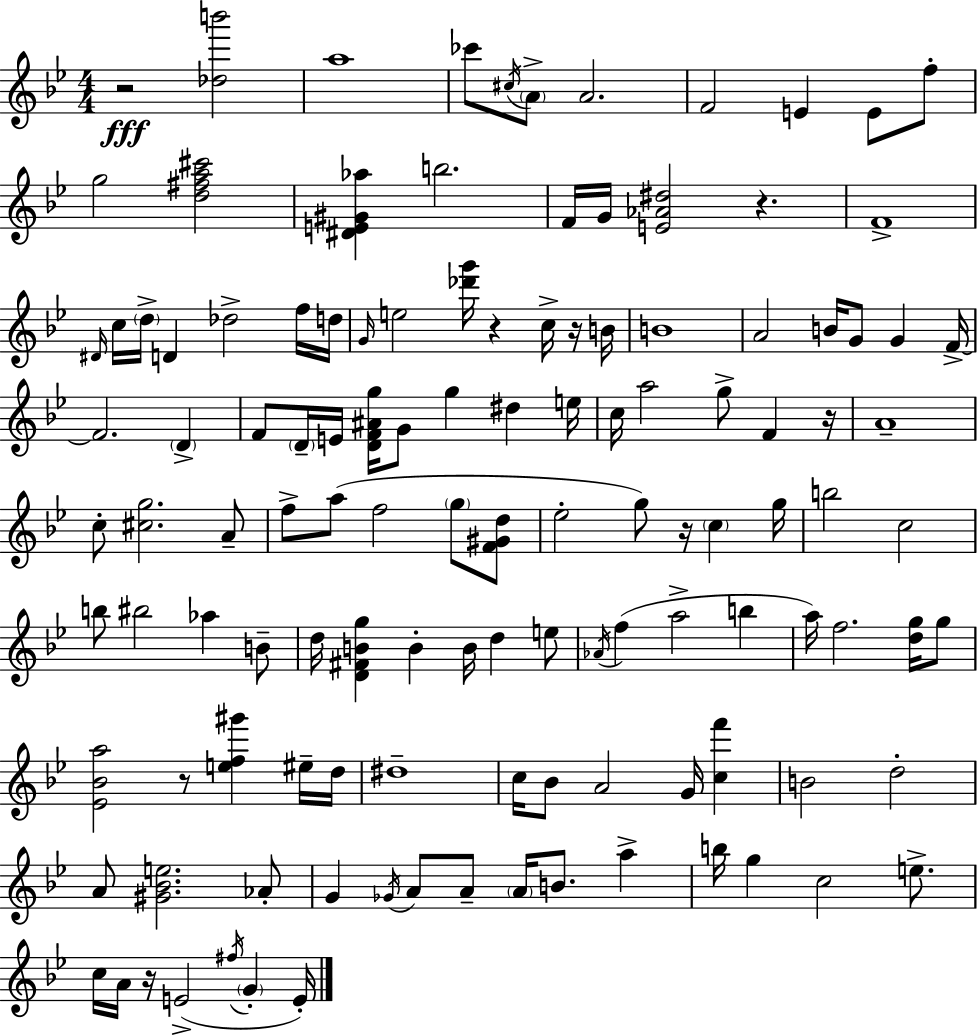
X:1
T:
M:4/4
L:1/8
K:Gm
!fff!z4 [_d=b']4 | a8 | _c' {/^c/2} !accent!A A6 | F4 =E2 =E .f |
g4 [d^fa^c']4 | [^D=E^G_a]2 =b6 | F/2 G/2 [=E_A^d]4 z3 | !accent!F8 |
{^D/2} c/2 !accent!=d/2 =D2 !accent!_d4 f/2 =d/2 | {G/2} =e4 [_d'g']/2 z2 !accent!c/2 z/2 =B/2 | =B8 | A4 =B/2 G G2 !accent!F/2- |
F6 !accent!D2 | F !tenuto!D/2 =E/2 [DF^Ag]/2 G g2 ^d2 =e/2 | c/2 a4 !accent!g F2 z/2 | !tenuto!A8 |
.c [^cg]6 !tenuto!A | !accent!f (a f4 g [F^Gd] | .e4 g) z/2 c2 g/2 | =b4 c4 |
=b ^b4 _a2 !tenuto!=B | d/2 [D^F=Bg]2 .=B2 =B/2 d2 =e | {/_A/2} (f2 !accent!=a4 =b2 | a/2) f6 [dg]/2 g |
[EBa]4 z [=ef^g']2 !tenuto!^e/2 d/2 | !tenuto!^d8 | c/2 B A4 G/2 [cf']2 | =B4 .d4 |
A [^GB=e]6 ._A | G2 {/_G/2} A !tenuto!A A/2 =B3/2 !accent!a2 | =b/2 g2 c4 !accent!=e3/2 | c/2 A/2 z/2 (!accent!=E4 {/^f/2} .G2 .=E/2) |]